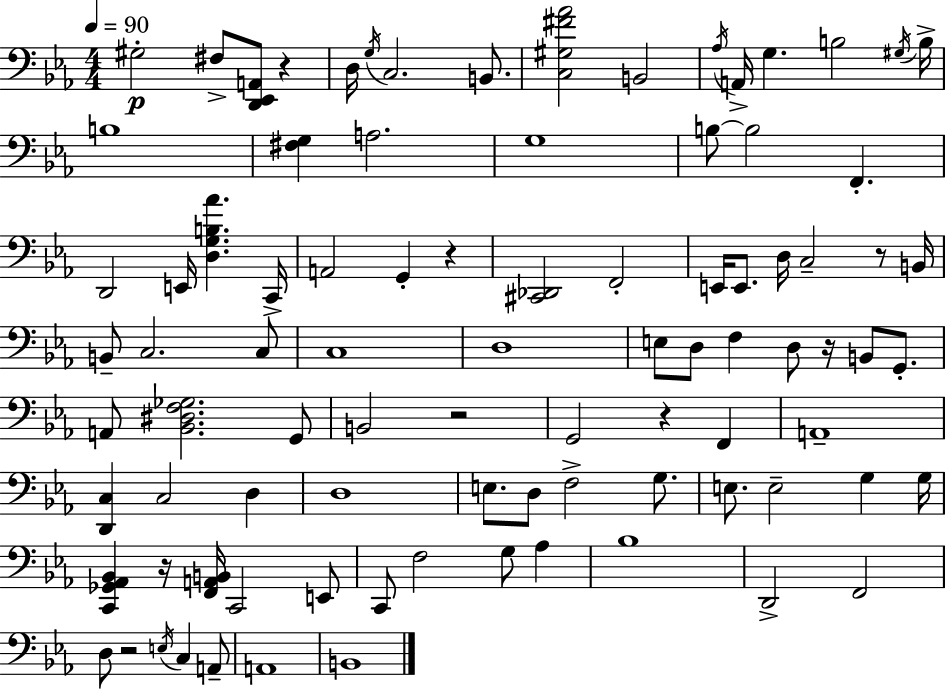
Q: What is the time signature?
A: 4/4